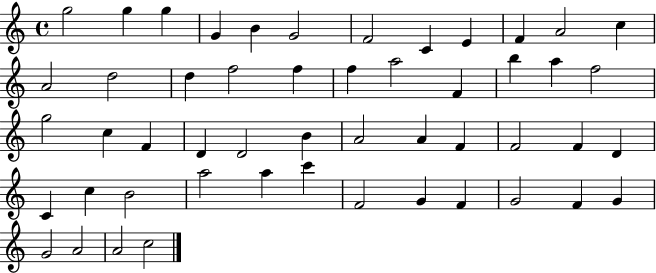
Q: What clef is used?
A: treble